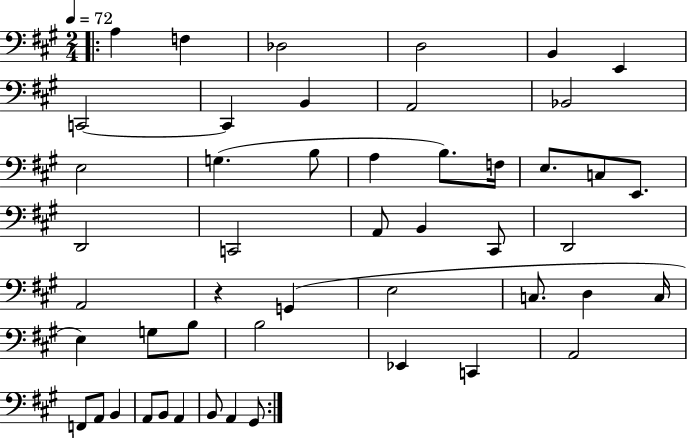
A3/q F3/q Db3/h D3/h B2/q E2/q C2/h C2/q B2/q A2/h Bb2/h E3/h G3/q. B3/e A3/q B3/e. F3/s E3/e. C3/e E2/e. D2/h C2/h A2/e B2/q C#2/e D2/h A2/h R/q G2/q E3/h C3/e. D3/q C3/s E3/q G3/e B3/e B3/h Eb2/q C2/q A2/h F2/e A2/e B2/q A2/e B2/e A2/q B2/e A2/q G#2/e